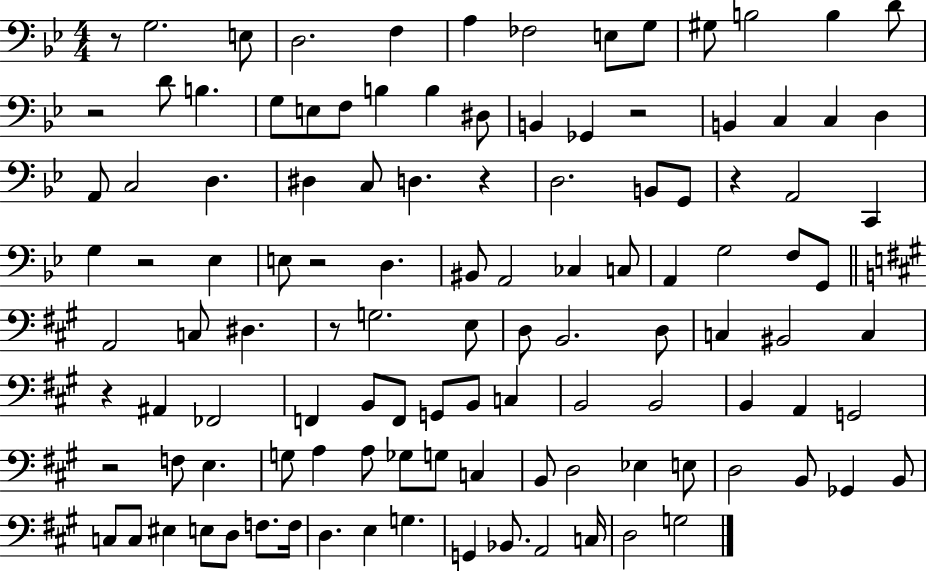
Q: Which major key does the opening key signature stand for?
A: Bb major